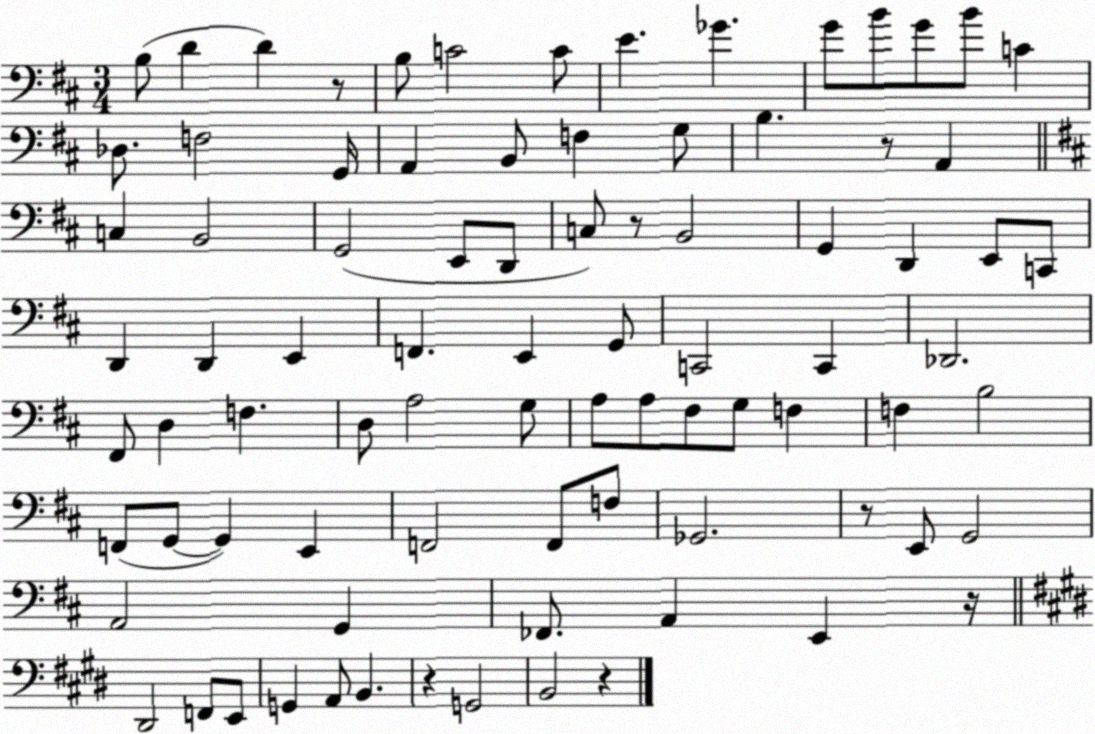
X:1
T:
M:3/4
L:1/8
K:D clef=bass
(B, D2 D2) z | B, =C4 =C | E3 _G3 | G B G B =C2 |
_D,3/2 =F,4 G,,/2 | A,,2 B,, =F,2 G, | B,3 z A,,2 ||
K:D clef=bass
=C,2 B,,4 | (G,,4 E,, D,, | =C,) z B,,4 | G,,2 D,,2 E,, =C,, |
D,,2 D,,2 E,,2 | =F,,3 E,,2 G,, | =C,,4 =C,,2 | _D,,6 |
F,, D,2 =F,3 | D, A,4 G, | A, A, F, G, =F,2 | =F,2 B,4 |
(=F,, G,,- G,,2) E,,2 | =F,,4 =F,, =F, | _G,,6 | z E,, G,,4 |
A,,4 G,,2 | _F,,3/2 A,,2 E,,2 z/2 ||
K:E clef=bass
D,,4 =F,, E,, | =G,,2 A,, B,,3 | z2 =G,,4 | B,,4 z2 |]